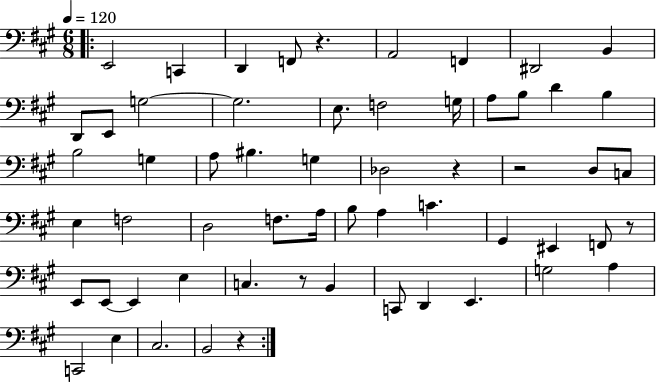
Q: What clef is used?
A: bass